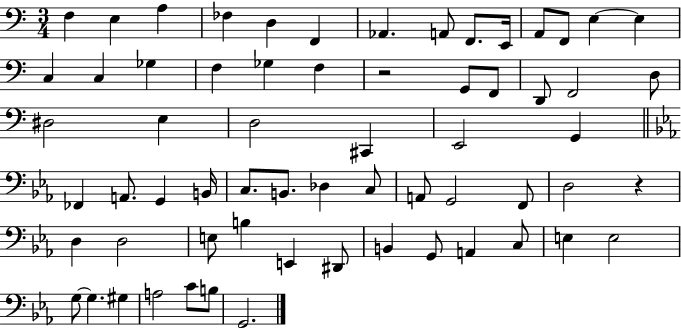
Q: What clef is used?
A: bass